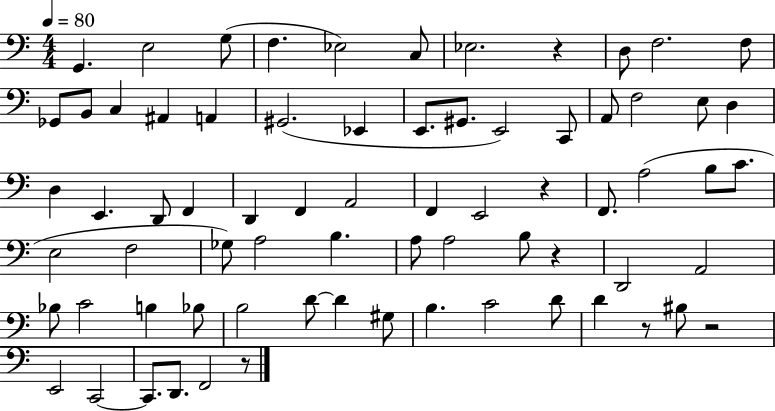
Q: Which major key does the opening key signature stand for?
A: C major